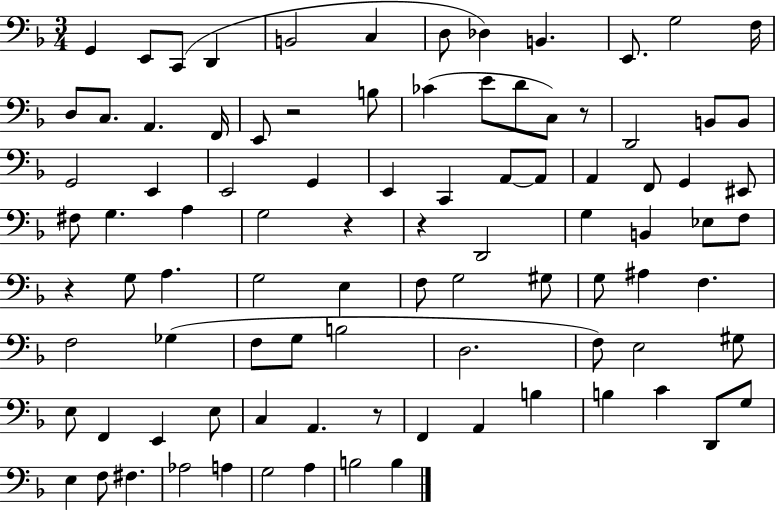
G2/q E2/e C2/e D2/q B2/h C3/q D3/e Db3/q B2/q. E2/e. G3/h F3/s D3/e C3/e. A2/q. F2/s E2/e R/h B3/e Cb4/q E4/e D4/e C3/e R/e D2/h B2/e B2/e G2/h E2/q E2/h G2/q E2/q C2/q A2/e A2/e A2/q F2/e G2/q E#2/e F#3/e G3/q. A3/q G3/h R/q R/q D2/h G3/q B2/q Eb3/e F3/e R/q G3/e A3/q. G3/h E3/q F3/e G3/h G#3/e G3/e A#3/q F3/q. F3/h Gb3/q F3/e G3/e B3/h D3/h. F3/e E3/h G#3/e E3/e F2/q E2/q E3/e C3/q A2/q. R/e F2/q A2/q B3/q B3/q C4/q D2/e G3/e E3/q F3/e F#3/q. Ab3/h A3/q G3/h A3/q B3/h B3/q